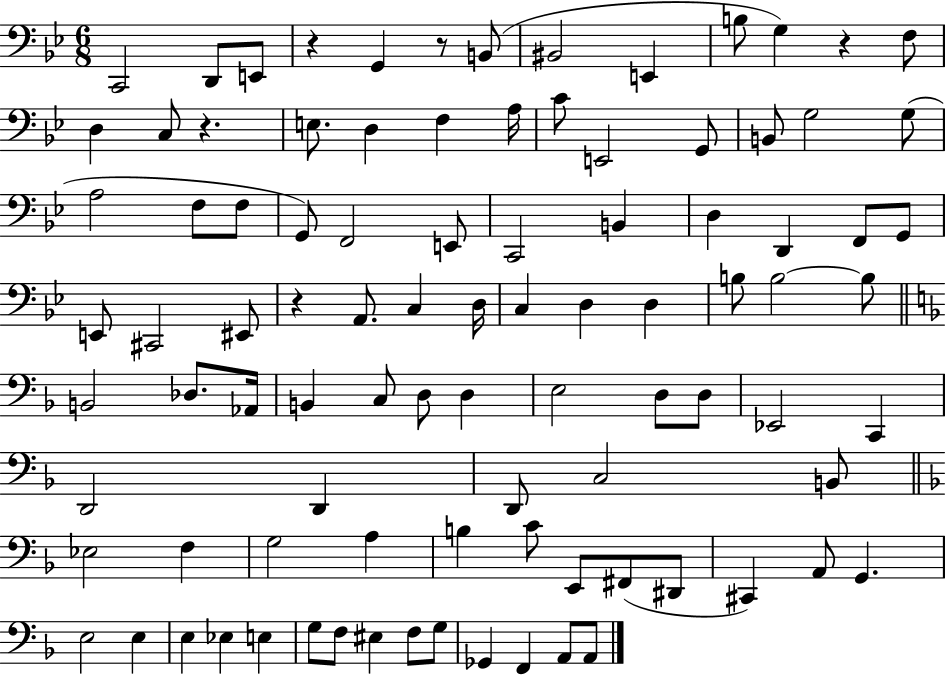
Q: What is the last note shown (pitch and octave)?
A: A2